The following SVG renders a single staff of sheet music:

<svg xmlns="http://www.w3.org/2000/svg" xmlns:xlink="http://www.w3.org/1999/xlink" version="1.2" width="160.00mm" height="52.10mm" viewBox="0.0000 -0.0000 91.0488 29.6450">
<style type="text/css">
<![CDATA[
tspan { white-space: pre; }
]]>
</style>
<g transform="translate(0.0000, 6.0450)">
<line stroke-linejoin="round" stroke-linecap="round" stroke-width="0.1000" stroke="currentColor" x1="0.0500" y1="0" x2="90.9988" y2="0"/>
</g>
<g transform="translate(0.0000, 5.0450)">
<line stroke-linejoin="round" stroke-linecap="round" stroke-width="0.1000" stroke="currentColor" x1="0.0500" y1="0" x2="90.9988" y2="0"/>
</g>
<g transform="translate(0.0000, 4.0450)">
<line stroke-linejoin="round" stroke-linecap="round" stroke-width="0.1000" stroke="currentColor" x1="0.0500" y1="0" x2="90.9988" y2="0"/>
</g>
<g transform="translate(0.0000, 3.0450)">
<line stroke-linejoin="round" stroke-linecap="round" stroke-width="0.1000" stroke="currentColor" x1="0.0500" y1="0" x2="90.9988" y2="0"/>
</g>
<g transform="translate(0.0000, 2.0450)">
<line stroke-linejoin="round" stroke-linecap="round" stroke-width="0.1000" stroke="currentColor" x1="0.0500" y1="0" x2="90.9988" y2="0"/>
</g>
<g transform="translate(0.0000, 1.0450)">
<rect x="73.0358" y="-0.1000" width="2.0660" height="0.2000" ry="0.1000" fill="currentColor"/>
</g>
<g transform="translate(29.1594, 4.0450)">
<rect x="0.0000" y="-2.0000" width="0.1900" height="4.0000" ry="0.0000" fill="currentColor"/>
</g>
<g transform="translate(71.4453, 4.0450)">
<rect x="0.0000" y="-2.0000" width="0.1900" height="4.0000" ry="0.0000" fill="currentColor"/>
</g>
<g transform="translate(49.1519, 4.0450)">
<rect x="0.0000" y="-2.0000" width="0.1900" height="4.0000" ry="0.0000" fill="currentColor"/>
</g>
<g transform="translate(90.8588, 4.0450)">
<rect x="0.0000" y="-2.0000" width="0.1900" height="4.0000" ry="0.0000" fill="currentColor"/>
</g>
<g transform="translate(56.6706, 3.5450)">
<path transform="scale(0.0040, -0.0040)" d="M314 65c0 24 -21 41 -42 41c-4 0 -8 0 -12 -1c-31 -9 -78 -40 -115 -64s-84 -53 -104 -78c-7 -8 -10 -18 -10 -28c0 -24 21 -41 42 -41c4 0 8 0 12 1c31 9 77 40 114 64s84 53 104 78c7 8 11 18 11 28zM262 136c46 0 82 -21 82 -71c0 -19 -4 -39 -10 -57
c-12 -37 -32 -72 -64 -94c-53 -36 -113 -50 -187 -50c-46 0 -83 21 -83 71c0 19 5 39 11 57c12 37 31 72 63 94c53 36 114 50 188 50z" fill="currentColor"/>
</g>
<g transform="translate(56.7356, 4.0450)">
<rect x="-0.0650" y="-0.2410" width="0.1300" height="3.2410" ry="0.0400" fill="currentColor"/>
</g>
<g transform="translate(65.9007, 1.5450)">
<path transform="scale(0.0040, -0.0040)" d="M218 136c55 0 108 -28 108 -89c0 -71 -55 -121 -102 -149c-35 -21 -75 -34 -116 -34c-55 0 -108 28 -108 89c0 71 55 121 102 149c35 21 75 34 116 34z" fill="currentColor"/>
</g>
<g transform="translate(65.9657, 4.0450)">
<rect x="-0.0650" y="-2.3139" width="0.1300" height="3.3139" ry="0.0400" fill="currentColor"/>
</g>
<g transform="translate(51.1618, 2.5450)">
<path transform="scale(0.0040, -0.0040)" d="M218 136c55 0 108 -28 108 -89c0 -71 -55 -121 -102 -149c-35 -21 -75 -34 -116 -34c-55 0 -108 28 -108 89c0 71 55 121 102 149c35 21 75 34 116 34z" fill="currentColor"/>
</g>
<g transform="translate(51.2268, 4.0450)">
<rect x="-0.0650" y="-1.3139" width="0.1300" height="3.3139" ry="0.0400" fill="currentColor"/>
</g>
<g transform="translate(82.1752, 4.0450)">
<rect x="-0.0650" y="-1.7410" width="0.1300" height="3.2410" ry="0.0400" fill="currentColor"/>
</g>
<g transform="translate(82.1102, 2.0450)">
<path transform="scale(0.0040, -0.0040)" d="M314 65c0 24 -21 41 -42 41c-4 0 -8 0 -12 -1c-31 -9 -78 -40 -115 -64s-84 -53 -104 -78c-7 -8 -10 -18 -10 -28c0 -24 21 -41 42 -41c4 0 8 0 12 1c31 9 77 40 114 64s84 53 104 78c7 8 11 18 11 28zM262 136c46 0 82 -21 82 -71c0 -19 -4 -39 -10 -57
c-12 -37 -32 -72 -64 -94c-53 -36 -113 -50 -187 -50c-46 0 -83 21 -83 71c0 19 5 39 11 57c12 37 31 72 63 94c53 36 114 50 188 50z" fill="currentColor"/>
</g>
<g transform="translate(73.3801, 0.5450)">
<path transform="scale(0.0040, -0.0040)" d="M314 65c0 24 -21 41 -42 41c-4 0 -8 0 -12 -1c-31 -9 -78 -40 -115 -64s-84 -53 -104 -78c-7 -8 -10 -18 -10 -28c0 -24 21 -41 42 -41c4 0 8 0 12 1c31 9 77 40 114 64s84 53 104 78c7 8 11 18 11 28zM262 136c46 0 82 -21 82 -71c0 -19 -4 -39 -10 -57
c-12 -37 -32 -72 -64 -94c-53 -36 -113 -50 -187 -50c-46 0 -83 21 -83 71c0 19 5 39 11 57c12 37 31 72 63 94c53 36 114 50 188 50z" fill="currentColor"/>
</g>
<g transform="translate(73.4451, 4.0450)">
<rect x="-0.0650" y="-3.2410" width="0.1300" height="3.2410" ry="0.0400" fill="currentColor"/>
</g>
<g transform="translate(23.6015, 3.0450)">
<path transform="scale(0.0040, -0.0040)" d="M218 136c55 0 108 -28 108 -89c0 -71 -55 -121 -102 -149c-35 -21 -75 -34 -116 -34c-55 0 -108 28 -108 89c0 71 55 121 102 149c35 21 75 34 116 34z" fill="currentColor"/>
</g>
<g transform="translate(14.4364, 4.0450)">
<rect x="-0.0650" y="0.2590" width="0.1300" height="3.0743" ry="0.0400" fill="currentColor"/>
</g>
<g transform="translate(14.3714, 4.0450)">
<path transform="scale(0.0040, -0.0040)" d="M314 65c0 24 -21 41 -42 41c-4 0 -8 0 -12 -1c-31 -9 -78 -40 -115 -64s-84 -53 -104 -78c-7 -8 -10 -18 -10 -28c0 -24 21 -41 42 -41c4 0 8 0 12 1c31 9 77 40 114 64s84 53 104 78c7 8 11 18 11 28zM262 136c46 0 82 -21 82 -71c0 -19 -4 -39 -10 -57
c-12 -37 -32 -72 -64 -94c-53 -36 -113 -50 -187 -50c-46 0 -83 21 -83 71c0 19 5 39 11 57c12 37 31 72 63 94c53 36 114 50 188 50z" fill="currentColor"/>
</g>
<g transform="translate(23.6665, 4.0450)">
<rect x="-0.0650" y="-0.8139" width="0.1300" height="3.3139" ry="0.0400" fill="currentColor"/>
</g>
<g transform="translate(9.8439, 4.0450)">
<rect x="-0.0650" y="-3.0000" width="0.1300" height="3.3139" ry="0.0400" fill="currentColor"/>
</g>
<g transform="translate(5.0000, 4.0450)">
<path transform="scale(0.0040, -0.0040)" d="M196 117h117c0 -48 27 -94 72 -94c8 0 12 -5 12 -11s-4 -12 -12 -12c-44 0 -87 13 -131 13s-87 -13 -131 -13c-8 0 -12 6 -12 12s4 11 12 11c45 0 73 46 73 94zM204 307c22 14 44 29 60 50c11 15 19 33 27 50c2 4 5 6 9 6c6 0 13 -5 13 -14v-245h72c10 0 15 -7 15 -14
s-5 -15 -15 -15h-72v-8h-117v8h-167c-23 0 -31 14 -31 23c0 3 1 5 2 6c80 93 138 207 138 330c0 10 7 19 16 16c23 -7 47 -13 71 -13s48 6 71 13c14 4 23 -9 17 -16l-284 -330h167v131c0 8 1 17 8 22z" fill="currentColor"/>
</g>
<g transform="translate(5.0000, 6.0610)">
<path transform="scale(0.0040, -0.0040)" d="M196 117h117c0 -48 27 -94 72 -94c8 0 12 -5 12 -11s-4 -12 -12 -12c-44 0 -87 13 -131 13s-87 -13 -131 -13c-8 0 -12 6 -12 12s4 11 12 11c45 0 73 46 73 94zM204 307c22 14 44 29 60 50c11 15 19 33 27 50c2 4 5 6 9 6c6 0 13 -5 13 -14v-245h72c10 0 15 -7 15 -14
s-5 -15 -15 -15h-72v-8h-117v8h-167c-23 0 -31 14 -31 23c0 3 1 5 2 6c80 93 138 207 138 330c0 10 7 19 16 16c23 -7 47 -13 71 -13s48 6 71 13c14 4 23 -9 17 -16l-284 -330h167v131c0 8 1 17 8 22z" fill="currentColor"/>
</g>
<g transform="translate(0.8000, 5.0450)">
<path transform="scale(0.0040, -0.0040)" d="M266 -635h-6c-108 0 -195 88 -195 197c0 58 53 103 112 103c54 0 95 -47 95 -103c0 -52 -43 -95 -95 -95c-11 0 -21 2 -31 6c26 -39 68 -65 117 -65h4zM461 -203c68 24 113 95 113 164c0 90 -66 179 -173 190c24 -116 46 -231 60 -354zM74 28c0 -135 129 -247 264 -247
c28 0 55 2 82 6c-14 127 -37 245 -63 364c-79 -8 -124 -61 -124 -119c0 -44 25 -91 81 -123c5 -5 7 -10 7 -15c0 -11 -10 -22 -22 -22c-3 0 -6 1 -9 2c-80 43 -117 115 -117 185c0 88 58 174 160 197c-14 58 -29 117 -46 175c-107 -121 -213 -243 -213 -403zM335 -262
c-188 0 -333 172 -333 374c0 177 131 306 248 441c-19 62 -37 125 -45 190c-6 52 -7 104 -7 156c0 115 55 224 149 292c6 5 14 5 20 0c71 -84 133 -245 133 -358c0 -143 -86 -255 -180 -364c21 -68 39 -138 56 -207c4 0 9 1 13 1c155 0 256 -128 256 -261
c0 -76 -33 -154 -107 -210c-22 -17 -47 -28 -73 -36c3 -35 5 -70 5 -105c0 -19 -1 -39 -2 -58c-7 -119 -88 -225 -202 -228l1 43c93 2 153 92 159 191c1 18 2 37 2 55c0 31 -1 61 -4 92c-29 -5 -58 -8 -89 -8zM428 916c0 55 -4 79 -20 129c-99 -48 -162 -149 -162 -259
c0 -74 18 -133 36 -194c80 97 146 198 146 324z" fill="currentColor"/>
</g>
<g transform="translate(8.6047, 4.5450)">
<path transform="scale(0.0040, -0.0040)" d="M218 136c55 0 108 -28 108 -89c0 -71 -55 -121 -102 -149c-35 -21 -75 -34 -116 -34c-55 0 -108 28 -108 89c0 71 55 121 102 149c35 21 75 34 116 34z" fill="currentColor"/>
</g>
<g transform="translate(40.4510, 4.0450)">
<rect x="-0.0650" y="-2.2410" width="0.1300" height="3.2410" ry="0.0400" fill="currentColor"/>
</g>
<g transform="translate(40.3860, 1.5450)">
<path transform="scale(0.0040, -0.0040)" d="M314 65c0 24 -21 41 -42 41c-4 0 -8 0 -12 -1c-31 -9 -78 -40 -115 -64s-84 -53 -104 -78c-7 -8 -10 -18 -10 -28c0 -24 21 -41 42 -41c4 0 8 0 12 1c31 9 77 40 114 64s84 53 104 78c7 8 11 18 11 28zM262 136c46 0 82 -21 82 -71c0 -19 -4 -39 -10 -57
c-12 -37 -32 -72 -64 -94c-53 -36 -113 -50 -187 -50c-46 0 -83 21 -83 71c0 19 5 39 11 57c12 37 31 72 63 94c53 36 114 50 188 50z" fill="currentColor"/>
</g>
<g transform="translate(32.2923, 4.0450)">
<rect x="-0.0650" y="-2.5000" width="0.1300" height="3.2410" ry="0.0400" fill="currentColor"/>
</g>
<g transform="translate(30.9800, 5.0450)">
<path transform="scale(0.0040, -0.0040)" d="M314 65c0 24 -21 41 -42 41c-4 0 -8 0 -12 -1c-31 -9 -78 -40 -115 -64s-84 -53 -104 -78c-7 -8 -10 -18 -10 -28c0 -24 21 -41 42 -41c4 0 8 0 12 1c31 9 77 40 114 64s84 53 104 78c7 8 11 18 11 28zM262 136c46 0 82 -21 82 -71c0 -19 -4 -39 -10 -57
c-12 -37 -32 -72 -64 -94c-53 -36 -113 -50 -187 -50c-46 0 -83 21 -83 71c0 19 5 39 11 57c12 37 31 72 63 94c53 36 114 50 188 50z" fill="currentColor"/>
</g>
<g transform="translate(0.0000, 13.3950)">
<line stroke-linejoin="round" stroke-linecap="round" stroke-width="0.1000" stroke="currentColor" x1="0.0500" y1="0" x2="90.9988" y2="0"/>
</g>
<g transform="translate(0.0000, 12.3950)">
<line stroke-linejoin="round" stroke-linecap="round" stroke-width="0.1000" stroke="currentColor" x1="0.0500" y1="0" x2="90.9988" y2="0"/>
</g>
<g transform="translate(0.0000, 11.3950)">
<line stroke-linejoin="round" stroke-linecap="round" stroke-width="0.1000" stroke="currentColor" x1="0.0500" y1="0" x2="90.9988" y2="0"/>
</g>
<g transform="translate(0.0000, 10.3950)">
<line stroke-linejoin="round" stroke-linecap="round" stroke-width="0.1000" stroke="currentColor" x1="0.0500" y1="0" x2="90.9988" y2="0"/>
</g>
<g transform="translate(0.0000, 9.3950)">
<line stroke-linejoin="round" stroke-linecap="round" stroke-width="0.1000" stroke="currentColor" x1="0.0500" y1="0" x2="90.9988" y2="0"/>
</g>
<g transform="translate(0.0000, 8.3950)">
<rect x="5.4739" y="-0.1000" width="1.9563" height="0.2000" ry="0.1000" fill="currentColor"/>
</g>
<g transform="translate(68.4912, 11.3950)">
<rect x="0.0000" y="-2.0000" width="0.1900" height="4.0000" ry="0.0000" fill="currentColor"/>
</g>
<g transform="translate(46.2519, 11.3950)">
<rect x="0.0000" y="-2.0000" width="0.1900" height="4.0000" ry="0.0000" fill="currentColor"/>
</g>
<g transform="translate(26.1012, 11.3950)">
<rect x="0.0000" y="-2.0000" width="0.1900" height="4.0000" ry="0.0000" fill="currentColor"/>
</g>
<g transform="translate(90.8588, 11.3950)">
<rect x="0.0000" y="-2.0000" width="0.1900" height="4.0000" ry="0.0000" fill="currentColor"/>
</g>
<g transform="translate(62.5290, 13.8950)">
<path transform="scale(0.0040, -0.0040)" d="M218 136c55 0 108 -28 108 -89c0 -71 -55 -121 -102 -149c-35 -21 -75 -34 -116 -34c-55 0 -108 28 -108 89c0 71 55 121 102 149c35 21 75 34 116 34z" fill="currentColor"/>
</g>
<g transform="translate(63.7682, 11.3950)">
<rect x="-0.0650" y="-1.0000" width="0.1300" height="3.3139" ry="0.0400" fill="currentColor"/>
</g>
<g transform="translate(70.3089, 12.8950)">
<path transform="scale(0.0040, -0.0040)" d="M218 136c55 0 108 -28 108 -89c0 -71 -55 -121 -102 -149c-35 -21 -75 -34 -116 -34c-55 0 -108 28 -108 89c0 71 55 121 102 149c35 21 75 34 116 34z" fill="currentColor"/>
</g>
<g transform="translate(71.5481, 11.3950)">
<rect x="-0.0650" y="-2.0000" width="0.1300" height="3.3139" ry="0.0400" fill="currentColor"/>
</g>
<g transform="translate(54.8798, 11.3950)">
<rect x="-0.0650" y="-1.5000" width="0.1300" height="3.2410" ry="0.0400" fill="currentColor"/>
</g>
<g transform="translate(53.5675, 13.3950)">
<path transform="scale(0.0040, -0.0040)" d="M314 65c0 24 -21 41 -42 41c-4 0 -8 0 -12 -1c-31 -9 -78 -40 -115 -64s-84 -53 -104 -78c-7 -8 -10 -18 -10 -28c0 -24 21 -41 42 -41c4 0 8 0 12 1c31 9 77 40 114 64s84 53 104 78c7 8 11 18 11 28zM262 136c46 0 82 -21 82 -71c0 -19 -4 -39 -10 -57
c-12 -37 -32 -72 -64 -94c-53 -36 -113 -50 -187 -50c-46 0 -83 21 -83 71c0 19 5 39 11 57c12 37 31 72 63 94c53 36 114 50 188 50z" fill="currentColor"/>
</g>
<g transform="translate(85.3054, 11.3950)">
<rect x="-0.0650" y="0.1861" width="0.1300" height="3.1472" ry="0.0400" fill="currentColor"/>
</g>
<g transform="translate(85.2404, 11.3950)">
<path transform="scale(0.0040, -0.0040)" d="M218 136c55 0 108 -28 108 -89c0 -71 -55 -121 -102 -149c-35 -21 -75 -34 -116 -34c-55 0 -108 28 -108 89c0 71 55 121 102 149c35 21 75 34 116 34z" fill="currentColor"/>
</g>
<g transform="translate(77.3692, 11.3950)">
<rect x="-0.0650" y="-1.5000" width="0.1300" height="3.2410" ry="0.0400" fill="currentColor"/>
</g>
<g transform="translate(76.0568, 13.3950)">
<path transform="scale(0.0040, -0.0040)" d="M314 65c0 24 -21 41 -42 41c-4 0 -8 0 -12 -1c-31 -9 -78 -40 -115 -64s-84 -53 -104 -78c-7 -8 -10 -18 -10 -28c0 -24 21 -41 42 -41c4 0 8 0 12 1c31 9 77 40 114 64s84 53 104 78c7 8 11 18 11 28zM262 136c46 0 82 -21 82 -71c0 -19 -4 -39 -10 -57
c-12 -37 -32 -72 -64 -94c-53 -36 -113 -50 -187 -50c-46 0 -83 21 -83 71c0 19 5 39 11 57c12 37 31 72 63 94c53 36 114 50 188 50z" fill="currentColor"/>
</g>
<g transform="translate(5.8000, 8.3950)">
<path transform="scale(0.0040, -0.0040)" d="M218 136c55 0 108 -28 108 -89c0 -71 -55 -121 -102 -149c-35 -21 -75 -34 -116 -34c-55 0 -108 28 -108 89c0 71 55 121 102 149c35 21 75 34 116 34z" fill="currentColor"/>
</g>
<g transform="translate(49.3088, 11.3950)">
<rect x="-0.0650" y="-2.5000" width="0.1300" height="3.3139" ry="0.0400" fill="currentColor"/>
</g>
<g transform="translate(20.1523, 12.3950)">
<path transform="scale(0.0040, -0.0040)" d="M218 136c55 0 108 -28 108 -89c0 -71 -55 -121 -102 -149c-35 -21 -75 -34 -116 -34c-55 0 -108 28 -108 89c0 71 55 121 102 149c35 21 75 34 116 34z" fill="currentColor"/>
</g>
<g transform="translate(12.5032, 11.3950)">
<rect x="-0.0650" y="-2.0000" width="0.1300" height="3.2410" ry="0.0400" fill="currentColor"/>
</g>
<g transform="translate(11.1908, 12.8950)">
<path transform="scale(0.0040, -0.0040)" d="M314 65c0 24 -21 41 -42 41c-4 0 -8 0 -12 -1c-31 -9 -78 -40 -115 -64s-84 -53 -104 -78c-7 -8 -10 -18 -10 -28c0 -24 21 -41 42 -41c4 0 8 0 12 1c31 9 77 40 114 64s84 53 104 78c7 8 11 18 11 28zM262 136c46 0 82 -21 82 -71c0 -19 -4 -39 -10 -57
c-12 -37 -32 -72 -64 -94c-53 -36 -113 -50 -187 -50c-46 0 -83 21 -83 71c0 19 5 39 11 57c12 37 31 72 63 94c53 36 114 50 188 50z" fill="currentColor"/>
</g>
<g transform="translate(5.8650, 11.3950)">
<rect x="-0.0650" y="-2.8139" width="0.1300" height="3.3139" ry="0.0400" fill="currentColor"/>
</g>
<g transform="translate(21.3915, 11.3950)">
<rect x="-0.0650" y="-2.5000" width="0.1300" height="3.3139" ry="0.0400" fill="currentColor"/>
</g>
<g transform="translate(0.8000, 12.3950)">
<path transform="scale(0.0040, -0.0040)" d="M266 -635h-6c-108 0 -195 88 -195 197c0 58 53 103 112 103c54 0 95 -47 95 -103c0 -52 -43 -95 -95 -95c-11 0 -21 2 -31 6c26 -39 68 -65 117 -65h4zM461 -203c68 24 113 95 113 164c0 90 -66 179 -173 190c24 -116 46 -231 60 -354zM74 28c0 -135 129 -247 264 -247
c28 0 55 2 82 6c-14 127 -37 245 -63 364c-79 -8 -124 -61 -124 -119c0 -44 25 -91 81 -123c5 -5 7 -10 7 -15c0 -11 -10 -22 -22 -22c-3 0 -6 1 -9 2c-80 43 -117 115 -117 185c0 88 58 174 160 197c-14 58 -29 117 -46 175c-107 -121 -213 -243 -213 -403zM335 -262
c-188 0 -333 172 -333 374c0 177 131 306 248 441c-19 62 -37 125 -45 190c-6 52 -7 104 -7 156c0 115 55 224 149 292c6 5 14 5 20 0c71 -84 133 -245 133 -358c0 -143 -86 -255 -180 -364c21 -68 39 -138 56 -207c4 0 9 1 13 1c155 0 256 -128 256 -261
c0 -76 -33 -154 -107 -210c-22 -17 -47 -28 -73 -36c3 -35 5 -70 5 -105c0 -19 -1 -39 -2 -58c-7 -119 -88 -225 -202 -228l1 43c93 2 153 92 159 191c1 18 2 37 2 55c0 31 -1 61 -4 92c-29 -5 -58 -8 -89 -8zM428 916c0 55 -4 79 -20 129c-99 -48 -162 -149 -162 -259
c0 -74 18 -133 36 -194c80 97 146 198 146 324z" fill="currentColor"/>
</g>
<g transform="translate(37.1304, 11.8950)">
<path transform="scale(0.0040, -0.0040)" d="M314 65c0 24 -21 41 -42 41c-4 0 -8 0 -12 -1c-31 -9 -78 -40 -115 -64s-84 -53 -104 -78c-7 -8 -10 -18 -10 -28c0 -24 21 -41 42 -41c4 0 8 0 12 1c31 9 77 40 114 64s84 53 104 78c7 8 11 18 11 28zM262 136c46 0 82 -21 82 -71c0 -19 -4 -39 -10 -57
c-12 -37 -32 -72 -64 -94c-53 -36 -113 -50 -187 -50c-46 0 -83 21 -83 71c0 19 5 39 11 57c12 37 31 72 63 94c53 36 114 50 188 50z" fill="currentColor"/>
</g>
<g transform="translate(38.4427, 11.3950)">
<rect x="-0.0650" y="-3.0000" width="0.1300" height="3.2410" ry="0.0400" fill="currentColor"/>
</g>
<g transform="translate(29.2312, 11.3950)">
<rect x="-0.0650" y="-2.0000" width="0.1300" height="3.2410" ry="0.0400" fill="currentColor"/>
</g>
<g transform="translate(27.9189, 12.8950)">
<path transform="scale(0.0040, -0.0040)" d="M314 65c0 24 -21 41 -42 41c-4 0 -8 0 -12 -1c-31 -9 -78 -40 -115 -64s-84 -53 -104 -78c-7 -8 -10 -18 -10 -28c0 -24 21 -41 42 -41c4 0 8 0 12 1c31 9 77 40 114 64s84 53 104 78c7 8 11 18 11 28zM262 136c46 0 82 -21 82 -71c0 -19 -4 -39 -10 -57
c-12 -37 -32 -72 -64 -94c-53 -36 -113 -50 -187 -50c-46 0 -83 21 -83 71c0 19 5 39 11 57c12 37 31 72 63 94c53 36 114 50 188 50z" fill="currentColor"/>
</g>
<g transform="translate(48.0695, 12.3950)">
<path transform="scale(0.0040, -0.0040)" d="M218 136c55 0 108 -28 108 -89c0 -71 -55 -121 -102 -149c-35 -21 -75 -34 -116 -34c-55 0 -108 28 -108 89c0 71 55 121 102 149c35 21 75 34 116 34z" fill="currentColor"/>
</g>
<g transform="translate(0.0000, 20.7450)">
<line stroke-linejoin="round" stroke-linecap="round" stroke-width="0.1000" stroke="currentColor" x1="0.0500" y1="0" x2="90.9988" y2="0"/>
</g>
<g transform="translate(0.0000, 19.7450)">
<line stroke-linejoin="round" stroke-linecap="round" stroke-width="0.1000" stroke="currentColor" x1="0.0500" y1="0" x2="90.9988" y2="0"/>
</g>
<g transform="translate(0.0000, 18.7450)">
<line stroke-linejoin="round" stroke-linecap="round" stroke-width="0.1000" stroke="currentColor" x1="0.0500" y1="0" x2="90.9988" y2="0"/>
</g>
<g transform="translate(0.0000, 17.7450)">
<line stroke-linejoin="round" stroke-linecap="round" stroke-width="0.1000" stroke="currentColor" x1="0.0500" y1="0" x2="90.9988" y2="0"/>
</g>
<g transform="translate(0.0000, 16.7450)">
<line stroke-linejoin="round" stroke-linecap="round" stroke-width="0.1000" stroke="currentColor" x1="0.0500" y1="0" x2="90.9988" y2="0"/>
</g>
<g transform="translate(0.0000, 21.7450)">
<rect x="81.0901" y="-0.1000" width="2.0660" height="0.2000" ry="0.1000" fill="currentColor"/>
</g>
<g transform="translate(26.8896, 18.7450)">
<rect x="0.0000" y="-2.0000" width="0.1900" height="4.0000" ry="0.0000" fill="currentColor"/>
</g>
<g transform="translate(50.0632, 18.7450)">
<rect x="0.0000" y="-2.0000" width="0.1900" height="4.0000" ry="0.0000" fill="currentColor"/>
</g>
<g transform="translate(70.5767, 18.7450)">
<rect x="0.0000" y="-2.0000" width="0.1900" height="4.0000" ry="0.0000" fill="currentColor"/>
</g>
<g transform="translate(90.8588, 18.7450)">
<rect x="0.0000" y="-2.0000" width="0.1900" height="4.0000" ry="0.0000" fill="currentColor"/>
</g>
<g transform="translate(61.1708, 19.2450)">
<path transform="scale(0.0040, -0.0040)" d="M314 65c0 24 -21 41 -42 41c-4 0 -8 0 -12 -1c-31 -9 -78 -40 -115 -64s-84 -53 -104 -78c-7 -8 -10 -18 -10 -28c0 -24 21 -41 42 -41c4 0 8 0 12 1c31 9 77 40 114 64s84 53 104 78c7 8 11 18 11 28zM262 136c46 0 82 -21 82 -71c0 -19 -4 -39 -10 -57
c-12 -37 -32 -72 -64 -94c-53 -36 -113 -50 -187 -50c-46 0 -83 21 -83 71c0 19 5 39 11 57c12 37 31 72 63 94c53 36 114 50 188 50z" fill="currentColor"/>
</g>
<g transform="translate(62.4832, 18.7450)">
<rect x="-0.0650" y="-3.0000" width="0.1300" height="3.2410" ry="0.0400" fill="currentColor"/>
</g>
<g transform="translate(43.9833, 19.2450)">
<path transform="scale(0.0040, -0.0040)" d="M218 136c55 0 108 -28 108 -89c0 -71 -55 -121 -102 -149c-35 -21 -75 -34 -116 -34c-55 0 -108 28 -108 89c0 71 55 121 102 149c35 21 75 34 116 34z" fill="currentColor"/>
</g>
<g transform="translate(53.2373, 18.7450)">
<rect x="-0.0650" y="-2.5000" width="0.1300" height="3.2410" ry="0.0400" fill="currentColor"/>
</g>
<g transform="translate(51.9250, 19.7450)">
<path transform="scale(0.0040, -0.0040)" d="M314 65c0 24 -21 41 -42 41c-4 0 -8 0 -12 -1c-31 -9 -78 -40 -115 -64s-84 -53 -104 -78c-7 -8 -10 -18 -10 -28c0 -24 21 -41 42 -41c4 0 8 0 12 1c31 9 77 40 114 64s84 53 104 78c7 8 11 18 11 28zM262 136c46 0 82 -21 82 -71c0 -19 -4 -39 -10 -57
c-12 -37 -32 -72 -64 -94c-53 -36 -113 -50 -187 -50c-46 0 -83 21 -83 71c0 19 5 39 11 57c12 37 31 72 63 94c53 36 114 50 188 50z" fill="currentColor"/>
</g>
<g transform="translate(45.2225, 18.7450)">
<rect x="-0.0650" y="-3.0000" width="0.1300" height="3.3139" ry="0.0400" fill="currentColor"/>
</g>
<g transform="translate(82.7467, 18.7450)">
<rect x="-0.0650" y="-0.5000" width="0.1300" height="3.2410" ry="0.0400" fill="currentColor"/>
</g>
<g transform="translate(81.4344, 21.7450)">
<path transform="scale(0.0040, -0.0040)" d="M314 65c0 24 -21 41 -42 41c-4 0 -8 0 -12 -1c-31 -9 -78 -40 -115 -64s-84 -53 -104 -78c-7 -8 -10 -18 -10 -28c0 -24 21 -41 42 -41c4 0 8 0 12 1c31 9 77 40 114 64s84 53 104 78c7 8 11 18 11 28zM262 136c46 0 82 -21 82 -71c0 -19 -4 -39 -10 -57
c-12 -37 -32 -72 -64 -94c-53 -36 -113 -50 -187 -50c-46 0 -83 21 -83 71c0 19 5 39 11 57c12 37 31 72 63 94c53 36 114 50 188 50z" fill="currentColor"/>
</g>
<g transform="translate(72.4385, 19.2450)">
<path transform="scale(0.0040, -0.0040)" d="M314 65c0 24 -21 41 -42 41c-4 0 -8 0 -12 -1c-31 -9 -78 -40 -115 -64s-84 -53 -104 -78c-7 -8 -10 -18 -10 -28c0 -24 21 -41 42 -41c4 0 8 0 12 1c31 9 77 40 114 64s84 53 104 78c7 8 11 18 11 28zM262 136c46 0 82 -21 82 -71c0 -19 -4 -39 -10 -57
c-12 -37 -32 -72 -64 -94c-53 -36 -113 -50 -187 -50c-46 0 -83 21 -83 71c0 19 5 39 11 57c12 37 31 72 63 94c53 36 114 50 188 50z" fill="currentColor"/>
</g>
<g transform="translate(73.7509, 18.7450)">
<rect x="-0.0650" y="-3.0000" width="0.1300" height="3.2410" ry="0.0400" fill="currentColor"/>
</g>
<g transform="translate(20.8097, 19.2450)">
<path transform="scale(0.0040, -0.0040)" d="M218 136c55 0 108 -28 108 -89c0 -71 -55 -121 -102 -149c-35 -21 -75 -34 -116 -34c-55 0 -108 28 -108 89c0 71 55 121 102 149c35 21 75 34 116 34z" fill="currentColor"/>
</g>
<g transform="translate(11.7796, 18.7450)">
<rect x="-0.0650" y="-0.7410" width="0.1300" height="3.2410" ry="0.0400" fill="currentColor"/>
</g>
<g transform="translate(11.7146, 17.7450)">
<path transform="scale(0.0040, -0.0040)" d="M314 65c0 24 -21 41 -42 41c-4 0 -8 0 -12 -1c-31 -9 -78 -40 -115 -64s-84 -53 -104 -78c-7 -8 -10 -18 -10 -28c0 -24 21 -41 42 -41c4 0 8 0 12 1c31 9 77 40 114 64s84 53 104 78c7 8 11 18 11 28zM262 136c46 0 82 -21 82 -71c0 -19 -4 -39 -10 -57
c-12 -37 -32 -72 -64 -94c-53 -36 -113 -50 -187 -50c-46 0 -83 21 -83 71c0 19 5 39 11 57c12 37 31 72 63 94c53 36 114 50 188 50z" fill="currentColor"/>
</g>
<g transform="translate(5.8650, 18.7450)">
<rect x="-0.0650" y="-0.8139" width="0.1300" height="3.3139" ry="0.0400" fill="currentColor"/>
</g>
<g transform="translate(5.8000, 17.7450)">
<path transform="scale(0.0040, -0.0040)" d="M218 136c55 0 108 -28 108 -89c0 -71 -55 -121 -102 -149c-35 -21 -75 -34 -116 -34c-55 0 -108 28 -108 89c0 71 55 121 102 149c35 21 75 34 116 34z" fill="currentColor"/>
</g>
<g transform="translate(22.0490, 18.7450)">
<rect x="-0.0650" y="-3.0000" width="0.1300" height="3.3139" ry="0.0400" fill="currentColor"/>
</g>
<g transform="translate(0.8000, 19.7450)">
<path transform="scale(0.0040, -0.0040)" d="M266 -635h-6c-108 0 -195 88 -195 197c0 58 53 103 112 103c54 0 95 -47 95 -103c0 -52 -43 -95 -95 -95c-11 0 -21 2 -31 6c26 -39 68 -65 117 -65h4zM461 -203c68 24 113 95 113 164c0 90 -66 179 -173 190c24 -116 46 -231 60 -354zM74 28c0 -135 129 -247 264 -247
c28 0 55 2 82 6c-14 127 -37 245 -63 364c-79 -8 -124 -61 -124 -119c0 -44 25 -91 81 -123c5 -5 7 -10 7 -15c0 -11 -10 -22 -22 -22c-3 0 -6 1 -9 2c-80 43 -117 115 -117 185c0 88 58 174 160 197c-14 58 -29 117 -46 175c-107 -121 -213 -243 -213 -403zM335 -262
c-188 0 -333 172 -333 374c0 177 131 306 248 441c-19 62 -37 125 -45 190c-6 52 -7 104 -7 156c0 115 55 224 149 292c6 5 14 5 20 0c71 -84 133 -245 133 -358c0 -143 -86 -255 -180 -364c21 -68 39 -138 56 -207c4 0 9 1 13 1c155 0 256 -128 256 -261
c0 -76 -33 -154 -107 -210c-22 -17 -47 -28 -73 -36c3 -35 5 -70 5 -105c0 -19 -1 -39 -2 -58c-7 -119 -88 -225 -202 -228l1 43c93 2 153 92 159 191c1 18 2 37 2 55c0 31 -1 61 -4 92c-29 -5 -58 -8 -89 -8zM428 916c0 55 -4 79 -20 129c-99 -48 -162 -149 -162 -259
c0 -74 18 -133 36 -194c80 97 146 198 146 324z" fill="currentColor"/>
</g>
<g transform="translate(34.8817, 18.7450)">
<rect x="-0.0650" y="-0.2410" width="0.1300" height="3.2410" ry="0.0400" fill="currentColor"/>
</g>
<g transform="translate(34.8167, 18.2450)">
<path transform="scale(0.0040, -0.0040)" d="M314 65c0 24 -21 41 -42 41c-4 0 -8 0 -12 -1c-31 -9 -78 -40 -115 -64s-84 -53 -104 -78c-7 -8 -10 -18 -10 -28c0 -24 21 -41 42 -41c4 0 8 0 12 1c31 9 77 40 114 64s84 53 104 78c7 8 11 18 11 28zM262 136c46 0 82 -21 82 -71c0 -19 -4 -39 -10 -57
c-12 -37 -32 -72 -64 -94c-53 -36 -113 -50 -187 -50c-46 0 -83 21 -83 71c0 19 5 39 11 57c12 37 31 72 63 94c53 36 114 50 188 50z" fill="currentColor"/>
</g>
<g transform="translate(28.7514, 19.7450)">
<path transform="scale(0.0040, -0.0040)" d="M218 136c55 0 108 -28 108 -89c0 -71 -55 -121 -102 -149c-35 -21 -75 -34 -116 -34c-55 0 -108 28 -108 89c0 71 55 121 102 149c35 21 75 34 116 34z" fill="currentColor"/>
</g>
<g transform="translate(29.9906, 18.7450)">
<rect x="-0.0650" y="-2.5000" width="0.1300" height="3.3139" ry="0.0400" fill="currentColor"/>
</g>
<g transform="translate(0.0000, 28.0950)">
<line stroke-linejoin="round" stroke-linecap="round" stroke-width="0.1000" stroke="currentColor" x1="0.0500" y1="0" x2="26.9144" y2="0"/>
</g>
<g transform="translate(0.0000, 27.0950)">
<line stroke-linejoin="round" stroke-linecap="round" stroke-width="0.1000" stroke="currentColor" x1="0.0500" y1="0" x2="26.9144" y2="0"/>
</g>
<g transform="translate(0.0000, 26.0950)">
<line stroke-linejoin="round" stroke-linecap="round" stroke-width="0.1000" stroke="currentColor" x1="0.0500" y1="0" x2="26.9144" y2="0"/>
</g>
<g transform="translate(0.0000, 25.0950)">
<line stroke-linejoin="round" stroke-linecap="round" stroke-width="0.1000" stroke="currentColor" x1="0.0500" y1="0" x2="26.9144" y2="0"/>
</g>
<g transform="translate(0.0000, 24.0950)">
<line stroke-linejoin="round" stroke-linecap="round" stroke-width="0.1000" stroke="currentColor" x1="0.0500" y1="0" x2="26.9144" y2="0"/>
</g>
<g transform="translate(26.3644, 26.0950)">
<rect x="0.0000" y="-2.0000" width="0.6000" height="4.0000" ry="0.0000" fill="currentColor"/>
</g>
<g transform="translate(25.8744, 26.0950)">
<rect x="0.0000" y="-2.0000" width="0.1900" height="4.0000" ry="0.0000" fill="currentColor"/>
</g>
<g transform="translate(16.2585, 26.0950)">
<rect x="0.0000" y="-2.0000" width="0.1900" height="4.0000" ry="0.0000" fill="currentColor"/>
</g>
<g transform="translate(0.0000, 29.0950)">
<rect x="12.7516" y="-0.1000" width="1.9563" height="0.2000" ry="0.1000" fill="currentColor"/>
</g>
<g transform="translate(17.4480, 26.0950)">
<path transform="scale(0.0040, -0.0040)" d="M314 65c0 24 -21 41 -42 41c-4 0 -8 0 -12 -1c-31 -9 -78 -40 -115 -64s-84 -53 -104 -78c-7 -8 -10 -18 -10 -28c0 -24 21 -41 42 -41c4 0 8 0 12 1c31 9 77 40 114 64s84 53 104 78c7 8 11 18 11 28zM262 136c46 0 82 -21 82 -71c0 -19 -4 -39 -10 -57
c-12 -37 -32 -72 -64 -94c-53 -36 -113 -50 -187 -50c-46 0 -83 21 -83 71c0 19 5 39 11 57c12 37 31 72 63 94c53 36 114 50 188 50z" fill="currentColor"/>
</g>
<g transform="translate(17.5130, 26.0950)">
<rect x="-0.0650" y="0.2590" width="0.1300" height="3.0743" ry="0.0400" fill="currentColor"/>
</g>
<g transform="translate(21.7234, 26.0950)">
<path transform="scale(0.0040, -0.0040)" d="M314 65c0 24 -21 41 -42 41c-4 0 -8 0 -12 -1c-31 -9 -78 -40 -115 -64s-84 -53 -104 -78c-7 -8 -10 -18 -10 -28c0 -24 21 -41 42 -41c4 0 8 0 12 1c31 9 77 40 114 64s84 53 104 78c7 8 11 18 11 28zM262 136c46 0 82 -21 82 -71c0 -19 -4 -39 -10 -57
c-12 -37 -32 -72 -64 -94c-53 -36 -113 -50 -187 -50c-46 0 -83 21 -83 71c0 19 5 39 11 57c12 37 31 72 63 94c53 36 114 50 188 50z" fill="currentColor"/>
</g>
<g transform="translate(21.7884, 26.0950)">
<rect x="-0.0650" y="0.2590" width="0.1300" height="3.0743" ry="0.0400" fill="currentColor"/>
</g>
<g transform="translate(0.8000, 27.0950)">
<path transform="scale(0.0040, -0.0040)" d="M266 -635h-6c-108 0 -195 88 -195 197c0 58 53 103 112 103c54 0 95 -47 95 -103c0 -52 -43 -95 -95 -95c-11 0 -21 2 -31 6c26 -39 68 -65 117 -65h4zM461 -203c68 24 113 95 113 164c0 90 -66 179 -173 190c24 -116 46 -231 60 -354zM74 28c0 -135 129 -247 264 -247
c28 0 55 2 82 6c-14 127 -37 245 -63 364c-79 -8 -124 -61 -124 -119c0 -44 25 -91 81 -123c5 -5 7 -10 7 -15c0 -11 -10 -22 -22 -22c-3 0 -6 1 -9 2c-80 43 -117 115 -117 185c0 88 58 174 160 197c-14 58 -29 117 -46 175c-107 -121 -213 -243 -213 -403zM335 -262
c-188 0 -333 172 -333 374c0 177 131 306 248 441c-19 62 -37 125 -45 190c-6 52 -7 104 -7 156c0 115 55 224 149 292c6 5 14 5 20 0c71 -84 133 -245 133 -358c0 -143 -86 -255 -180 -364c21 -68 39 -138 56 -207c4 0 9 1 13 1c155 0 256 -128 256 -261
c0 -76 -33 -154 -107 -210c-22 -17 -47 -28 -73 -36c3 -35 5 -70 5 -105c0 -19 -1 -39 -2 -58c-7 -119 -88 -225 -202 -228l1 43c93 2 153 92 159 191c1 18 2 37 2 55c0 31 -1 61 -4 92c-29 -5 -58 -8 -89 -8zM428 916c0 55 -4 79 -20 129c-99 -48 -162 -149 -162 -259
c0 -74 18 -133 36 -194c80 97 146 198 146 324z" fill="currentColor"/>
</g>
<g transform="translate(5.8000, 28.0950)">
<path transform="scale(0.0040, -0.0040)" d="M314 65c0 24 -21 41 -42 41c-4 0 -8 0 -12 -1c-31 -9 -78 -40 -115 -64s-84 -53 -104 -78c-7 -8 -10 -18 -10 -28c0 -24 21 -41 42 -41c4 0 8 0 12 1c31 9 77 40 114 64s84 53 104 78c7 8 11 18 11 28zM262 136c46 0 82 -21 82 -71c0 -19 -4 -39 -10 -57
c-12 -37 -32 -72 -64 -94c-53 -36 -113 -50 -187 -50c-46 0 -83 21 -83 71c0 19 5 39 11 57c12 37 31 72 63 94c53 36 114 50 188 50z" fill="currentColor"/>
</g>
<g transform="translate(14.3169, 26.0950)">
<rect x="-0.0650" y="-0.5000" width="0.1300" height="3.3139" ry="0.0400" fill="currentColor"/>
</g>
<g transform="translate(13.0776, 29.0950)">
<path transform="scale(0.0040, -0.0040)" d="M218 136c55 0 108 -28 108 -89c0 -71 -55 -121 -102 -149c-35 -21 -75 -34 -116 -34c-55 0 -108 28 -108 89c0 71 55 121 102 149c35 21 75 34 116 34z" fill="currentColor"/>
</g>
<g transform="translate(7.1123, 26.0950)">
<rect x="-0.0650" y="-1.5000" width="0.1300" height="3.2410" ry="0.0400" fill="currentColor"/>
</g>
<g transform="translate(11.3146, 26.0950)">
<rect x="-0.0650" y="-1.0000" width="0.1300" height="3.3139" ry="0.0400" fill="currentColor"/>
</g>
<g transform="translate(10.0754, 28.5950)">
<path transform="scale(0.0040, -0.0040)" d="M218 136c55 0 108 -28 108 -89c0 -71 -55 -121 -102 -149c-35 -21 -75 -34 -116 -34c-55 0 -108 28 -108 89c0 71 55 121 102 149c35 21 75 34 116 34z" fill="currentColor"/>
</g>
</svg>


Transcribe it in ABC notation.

X:1
T:
M:4/4
L:1/8
K:C
A2 B4 d2 | G4 g4 | e2 c4 g2 | b4 f4 |
a2 F4 G2 | F4 A4 | G2 E4 D2 | F2 E4 B2 |
d2 d4 A2 | G2 c4 A2 | G4 A4 | A4 C4 |
E4 D2 C2 | B4 B4 |]